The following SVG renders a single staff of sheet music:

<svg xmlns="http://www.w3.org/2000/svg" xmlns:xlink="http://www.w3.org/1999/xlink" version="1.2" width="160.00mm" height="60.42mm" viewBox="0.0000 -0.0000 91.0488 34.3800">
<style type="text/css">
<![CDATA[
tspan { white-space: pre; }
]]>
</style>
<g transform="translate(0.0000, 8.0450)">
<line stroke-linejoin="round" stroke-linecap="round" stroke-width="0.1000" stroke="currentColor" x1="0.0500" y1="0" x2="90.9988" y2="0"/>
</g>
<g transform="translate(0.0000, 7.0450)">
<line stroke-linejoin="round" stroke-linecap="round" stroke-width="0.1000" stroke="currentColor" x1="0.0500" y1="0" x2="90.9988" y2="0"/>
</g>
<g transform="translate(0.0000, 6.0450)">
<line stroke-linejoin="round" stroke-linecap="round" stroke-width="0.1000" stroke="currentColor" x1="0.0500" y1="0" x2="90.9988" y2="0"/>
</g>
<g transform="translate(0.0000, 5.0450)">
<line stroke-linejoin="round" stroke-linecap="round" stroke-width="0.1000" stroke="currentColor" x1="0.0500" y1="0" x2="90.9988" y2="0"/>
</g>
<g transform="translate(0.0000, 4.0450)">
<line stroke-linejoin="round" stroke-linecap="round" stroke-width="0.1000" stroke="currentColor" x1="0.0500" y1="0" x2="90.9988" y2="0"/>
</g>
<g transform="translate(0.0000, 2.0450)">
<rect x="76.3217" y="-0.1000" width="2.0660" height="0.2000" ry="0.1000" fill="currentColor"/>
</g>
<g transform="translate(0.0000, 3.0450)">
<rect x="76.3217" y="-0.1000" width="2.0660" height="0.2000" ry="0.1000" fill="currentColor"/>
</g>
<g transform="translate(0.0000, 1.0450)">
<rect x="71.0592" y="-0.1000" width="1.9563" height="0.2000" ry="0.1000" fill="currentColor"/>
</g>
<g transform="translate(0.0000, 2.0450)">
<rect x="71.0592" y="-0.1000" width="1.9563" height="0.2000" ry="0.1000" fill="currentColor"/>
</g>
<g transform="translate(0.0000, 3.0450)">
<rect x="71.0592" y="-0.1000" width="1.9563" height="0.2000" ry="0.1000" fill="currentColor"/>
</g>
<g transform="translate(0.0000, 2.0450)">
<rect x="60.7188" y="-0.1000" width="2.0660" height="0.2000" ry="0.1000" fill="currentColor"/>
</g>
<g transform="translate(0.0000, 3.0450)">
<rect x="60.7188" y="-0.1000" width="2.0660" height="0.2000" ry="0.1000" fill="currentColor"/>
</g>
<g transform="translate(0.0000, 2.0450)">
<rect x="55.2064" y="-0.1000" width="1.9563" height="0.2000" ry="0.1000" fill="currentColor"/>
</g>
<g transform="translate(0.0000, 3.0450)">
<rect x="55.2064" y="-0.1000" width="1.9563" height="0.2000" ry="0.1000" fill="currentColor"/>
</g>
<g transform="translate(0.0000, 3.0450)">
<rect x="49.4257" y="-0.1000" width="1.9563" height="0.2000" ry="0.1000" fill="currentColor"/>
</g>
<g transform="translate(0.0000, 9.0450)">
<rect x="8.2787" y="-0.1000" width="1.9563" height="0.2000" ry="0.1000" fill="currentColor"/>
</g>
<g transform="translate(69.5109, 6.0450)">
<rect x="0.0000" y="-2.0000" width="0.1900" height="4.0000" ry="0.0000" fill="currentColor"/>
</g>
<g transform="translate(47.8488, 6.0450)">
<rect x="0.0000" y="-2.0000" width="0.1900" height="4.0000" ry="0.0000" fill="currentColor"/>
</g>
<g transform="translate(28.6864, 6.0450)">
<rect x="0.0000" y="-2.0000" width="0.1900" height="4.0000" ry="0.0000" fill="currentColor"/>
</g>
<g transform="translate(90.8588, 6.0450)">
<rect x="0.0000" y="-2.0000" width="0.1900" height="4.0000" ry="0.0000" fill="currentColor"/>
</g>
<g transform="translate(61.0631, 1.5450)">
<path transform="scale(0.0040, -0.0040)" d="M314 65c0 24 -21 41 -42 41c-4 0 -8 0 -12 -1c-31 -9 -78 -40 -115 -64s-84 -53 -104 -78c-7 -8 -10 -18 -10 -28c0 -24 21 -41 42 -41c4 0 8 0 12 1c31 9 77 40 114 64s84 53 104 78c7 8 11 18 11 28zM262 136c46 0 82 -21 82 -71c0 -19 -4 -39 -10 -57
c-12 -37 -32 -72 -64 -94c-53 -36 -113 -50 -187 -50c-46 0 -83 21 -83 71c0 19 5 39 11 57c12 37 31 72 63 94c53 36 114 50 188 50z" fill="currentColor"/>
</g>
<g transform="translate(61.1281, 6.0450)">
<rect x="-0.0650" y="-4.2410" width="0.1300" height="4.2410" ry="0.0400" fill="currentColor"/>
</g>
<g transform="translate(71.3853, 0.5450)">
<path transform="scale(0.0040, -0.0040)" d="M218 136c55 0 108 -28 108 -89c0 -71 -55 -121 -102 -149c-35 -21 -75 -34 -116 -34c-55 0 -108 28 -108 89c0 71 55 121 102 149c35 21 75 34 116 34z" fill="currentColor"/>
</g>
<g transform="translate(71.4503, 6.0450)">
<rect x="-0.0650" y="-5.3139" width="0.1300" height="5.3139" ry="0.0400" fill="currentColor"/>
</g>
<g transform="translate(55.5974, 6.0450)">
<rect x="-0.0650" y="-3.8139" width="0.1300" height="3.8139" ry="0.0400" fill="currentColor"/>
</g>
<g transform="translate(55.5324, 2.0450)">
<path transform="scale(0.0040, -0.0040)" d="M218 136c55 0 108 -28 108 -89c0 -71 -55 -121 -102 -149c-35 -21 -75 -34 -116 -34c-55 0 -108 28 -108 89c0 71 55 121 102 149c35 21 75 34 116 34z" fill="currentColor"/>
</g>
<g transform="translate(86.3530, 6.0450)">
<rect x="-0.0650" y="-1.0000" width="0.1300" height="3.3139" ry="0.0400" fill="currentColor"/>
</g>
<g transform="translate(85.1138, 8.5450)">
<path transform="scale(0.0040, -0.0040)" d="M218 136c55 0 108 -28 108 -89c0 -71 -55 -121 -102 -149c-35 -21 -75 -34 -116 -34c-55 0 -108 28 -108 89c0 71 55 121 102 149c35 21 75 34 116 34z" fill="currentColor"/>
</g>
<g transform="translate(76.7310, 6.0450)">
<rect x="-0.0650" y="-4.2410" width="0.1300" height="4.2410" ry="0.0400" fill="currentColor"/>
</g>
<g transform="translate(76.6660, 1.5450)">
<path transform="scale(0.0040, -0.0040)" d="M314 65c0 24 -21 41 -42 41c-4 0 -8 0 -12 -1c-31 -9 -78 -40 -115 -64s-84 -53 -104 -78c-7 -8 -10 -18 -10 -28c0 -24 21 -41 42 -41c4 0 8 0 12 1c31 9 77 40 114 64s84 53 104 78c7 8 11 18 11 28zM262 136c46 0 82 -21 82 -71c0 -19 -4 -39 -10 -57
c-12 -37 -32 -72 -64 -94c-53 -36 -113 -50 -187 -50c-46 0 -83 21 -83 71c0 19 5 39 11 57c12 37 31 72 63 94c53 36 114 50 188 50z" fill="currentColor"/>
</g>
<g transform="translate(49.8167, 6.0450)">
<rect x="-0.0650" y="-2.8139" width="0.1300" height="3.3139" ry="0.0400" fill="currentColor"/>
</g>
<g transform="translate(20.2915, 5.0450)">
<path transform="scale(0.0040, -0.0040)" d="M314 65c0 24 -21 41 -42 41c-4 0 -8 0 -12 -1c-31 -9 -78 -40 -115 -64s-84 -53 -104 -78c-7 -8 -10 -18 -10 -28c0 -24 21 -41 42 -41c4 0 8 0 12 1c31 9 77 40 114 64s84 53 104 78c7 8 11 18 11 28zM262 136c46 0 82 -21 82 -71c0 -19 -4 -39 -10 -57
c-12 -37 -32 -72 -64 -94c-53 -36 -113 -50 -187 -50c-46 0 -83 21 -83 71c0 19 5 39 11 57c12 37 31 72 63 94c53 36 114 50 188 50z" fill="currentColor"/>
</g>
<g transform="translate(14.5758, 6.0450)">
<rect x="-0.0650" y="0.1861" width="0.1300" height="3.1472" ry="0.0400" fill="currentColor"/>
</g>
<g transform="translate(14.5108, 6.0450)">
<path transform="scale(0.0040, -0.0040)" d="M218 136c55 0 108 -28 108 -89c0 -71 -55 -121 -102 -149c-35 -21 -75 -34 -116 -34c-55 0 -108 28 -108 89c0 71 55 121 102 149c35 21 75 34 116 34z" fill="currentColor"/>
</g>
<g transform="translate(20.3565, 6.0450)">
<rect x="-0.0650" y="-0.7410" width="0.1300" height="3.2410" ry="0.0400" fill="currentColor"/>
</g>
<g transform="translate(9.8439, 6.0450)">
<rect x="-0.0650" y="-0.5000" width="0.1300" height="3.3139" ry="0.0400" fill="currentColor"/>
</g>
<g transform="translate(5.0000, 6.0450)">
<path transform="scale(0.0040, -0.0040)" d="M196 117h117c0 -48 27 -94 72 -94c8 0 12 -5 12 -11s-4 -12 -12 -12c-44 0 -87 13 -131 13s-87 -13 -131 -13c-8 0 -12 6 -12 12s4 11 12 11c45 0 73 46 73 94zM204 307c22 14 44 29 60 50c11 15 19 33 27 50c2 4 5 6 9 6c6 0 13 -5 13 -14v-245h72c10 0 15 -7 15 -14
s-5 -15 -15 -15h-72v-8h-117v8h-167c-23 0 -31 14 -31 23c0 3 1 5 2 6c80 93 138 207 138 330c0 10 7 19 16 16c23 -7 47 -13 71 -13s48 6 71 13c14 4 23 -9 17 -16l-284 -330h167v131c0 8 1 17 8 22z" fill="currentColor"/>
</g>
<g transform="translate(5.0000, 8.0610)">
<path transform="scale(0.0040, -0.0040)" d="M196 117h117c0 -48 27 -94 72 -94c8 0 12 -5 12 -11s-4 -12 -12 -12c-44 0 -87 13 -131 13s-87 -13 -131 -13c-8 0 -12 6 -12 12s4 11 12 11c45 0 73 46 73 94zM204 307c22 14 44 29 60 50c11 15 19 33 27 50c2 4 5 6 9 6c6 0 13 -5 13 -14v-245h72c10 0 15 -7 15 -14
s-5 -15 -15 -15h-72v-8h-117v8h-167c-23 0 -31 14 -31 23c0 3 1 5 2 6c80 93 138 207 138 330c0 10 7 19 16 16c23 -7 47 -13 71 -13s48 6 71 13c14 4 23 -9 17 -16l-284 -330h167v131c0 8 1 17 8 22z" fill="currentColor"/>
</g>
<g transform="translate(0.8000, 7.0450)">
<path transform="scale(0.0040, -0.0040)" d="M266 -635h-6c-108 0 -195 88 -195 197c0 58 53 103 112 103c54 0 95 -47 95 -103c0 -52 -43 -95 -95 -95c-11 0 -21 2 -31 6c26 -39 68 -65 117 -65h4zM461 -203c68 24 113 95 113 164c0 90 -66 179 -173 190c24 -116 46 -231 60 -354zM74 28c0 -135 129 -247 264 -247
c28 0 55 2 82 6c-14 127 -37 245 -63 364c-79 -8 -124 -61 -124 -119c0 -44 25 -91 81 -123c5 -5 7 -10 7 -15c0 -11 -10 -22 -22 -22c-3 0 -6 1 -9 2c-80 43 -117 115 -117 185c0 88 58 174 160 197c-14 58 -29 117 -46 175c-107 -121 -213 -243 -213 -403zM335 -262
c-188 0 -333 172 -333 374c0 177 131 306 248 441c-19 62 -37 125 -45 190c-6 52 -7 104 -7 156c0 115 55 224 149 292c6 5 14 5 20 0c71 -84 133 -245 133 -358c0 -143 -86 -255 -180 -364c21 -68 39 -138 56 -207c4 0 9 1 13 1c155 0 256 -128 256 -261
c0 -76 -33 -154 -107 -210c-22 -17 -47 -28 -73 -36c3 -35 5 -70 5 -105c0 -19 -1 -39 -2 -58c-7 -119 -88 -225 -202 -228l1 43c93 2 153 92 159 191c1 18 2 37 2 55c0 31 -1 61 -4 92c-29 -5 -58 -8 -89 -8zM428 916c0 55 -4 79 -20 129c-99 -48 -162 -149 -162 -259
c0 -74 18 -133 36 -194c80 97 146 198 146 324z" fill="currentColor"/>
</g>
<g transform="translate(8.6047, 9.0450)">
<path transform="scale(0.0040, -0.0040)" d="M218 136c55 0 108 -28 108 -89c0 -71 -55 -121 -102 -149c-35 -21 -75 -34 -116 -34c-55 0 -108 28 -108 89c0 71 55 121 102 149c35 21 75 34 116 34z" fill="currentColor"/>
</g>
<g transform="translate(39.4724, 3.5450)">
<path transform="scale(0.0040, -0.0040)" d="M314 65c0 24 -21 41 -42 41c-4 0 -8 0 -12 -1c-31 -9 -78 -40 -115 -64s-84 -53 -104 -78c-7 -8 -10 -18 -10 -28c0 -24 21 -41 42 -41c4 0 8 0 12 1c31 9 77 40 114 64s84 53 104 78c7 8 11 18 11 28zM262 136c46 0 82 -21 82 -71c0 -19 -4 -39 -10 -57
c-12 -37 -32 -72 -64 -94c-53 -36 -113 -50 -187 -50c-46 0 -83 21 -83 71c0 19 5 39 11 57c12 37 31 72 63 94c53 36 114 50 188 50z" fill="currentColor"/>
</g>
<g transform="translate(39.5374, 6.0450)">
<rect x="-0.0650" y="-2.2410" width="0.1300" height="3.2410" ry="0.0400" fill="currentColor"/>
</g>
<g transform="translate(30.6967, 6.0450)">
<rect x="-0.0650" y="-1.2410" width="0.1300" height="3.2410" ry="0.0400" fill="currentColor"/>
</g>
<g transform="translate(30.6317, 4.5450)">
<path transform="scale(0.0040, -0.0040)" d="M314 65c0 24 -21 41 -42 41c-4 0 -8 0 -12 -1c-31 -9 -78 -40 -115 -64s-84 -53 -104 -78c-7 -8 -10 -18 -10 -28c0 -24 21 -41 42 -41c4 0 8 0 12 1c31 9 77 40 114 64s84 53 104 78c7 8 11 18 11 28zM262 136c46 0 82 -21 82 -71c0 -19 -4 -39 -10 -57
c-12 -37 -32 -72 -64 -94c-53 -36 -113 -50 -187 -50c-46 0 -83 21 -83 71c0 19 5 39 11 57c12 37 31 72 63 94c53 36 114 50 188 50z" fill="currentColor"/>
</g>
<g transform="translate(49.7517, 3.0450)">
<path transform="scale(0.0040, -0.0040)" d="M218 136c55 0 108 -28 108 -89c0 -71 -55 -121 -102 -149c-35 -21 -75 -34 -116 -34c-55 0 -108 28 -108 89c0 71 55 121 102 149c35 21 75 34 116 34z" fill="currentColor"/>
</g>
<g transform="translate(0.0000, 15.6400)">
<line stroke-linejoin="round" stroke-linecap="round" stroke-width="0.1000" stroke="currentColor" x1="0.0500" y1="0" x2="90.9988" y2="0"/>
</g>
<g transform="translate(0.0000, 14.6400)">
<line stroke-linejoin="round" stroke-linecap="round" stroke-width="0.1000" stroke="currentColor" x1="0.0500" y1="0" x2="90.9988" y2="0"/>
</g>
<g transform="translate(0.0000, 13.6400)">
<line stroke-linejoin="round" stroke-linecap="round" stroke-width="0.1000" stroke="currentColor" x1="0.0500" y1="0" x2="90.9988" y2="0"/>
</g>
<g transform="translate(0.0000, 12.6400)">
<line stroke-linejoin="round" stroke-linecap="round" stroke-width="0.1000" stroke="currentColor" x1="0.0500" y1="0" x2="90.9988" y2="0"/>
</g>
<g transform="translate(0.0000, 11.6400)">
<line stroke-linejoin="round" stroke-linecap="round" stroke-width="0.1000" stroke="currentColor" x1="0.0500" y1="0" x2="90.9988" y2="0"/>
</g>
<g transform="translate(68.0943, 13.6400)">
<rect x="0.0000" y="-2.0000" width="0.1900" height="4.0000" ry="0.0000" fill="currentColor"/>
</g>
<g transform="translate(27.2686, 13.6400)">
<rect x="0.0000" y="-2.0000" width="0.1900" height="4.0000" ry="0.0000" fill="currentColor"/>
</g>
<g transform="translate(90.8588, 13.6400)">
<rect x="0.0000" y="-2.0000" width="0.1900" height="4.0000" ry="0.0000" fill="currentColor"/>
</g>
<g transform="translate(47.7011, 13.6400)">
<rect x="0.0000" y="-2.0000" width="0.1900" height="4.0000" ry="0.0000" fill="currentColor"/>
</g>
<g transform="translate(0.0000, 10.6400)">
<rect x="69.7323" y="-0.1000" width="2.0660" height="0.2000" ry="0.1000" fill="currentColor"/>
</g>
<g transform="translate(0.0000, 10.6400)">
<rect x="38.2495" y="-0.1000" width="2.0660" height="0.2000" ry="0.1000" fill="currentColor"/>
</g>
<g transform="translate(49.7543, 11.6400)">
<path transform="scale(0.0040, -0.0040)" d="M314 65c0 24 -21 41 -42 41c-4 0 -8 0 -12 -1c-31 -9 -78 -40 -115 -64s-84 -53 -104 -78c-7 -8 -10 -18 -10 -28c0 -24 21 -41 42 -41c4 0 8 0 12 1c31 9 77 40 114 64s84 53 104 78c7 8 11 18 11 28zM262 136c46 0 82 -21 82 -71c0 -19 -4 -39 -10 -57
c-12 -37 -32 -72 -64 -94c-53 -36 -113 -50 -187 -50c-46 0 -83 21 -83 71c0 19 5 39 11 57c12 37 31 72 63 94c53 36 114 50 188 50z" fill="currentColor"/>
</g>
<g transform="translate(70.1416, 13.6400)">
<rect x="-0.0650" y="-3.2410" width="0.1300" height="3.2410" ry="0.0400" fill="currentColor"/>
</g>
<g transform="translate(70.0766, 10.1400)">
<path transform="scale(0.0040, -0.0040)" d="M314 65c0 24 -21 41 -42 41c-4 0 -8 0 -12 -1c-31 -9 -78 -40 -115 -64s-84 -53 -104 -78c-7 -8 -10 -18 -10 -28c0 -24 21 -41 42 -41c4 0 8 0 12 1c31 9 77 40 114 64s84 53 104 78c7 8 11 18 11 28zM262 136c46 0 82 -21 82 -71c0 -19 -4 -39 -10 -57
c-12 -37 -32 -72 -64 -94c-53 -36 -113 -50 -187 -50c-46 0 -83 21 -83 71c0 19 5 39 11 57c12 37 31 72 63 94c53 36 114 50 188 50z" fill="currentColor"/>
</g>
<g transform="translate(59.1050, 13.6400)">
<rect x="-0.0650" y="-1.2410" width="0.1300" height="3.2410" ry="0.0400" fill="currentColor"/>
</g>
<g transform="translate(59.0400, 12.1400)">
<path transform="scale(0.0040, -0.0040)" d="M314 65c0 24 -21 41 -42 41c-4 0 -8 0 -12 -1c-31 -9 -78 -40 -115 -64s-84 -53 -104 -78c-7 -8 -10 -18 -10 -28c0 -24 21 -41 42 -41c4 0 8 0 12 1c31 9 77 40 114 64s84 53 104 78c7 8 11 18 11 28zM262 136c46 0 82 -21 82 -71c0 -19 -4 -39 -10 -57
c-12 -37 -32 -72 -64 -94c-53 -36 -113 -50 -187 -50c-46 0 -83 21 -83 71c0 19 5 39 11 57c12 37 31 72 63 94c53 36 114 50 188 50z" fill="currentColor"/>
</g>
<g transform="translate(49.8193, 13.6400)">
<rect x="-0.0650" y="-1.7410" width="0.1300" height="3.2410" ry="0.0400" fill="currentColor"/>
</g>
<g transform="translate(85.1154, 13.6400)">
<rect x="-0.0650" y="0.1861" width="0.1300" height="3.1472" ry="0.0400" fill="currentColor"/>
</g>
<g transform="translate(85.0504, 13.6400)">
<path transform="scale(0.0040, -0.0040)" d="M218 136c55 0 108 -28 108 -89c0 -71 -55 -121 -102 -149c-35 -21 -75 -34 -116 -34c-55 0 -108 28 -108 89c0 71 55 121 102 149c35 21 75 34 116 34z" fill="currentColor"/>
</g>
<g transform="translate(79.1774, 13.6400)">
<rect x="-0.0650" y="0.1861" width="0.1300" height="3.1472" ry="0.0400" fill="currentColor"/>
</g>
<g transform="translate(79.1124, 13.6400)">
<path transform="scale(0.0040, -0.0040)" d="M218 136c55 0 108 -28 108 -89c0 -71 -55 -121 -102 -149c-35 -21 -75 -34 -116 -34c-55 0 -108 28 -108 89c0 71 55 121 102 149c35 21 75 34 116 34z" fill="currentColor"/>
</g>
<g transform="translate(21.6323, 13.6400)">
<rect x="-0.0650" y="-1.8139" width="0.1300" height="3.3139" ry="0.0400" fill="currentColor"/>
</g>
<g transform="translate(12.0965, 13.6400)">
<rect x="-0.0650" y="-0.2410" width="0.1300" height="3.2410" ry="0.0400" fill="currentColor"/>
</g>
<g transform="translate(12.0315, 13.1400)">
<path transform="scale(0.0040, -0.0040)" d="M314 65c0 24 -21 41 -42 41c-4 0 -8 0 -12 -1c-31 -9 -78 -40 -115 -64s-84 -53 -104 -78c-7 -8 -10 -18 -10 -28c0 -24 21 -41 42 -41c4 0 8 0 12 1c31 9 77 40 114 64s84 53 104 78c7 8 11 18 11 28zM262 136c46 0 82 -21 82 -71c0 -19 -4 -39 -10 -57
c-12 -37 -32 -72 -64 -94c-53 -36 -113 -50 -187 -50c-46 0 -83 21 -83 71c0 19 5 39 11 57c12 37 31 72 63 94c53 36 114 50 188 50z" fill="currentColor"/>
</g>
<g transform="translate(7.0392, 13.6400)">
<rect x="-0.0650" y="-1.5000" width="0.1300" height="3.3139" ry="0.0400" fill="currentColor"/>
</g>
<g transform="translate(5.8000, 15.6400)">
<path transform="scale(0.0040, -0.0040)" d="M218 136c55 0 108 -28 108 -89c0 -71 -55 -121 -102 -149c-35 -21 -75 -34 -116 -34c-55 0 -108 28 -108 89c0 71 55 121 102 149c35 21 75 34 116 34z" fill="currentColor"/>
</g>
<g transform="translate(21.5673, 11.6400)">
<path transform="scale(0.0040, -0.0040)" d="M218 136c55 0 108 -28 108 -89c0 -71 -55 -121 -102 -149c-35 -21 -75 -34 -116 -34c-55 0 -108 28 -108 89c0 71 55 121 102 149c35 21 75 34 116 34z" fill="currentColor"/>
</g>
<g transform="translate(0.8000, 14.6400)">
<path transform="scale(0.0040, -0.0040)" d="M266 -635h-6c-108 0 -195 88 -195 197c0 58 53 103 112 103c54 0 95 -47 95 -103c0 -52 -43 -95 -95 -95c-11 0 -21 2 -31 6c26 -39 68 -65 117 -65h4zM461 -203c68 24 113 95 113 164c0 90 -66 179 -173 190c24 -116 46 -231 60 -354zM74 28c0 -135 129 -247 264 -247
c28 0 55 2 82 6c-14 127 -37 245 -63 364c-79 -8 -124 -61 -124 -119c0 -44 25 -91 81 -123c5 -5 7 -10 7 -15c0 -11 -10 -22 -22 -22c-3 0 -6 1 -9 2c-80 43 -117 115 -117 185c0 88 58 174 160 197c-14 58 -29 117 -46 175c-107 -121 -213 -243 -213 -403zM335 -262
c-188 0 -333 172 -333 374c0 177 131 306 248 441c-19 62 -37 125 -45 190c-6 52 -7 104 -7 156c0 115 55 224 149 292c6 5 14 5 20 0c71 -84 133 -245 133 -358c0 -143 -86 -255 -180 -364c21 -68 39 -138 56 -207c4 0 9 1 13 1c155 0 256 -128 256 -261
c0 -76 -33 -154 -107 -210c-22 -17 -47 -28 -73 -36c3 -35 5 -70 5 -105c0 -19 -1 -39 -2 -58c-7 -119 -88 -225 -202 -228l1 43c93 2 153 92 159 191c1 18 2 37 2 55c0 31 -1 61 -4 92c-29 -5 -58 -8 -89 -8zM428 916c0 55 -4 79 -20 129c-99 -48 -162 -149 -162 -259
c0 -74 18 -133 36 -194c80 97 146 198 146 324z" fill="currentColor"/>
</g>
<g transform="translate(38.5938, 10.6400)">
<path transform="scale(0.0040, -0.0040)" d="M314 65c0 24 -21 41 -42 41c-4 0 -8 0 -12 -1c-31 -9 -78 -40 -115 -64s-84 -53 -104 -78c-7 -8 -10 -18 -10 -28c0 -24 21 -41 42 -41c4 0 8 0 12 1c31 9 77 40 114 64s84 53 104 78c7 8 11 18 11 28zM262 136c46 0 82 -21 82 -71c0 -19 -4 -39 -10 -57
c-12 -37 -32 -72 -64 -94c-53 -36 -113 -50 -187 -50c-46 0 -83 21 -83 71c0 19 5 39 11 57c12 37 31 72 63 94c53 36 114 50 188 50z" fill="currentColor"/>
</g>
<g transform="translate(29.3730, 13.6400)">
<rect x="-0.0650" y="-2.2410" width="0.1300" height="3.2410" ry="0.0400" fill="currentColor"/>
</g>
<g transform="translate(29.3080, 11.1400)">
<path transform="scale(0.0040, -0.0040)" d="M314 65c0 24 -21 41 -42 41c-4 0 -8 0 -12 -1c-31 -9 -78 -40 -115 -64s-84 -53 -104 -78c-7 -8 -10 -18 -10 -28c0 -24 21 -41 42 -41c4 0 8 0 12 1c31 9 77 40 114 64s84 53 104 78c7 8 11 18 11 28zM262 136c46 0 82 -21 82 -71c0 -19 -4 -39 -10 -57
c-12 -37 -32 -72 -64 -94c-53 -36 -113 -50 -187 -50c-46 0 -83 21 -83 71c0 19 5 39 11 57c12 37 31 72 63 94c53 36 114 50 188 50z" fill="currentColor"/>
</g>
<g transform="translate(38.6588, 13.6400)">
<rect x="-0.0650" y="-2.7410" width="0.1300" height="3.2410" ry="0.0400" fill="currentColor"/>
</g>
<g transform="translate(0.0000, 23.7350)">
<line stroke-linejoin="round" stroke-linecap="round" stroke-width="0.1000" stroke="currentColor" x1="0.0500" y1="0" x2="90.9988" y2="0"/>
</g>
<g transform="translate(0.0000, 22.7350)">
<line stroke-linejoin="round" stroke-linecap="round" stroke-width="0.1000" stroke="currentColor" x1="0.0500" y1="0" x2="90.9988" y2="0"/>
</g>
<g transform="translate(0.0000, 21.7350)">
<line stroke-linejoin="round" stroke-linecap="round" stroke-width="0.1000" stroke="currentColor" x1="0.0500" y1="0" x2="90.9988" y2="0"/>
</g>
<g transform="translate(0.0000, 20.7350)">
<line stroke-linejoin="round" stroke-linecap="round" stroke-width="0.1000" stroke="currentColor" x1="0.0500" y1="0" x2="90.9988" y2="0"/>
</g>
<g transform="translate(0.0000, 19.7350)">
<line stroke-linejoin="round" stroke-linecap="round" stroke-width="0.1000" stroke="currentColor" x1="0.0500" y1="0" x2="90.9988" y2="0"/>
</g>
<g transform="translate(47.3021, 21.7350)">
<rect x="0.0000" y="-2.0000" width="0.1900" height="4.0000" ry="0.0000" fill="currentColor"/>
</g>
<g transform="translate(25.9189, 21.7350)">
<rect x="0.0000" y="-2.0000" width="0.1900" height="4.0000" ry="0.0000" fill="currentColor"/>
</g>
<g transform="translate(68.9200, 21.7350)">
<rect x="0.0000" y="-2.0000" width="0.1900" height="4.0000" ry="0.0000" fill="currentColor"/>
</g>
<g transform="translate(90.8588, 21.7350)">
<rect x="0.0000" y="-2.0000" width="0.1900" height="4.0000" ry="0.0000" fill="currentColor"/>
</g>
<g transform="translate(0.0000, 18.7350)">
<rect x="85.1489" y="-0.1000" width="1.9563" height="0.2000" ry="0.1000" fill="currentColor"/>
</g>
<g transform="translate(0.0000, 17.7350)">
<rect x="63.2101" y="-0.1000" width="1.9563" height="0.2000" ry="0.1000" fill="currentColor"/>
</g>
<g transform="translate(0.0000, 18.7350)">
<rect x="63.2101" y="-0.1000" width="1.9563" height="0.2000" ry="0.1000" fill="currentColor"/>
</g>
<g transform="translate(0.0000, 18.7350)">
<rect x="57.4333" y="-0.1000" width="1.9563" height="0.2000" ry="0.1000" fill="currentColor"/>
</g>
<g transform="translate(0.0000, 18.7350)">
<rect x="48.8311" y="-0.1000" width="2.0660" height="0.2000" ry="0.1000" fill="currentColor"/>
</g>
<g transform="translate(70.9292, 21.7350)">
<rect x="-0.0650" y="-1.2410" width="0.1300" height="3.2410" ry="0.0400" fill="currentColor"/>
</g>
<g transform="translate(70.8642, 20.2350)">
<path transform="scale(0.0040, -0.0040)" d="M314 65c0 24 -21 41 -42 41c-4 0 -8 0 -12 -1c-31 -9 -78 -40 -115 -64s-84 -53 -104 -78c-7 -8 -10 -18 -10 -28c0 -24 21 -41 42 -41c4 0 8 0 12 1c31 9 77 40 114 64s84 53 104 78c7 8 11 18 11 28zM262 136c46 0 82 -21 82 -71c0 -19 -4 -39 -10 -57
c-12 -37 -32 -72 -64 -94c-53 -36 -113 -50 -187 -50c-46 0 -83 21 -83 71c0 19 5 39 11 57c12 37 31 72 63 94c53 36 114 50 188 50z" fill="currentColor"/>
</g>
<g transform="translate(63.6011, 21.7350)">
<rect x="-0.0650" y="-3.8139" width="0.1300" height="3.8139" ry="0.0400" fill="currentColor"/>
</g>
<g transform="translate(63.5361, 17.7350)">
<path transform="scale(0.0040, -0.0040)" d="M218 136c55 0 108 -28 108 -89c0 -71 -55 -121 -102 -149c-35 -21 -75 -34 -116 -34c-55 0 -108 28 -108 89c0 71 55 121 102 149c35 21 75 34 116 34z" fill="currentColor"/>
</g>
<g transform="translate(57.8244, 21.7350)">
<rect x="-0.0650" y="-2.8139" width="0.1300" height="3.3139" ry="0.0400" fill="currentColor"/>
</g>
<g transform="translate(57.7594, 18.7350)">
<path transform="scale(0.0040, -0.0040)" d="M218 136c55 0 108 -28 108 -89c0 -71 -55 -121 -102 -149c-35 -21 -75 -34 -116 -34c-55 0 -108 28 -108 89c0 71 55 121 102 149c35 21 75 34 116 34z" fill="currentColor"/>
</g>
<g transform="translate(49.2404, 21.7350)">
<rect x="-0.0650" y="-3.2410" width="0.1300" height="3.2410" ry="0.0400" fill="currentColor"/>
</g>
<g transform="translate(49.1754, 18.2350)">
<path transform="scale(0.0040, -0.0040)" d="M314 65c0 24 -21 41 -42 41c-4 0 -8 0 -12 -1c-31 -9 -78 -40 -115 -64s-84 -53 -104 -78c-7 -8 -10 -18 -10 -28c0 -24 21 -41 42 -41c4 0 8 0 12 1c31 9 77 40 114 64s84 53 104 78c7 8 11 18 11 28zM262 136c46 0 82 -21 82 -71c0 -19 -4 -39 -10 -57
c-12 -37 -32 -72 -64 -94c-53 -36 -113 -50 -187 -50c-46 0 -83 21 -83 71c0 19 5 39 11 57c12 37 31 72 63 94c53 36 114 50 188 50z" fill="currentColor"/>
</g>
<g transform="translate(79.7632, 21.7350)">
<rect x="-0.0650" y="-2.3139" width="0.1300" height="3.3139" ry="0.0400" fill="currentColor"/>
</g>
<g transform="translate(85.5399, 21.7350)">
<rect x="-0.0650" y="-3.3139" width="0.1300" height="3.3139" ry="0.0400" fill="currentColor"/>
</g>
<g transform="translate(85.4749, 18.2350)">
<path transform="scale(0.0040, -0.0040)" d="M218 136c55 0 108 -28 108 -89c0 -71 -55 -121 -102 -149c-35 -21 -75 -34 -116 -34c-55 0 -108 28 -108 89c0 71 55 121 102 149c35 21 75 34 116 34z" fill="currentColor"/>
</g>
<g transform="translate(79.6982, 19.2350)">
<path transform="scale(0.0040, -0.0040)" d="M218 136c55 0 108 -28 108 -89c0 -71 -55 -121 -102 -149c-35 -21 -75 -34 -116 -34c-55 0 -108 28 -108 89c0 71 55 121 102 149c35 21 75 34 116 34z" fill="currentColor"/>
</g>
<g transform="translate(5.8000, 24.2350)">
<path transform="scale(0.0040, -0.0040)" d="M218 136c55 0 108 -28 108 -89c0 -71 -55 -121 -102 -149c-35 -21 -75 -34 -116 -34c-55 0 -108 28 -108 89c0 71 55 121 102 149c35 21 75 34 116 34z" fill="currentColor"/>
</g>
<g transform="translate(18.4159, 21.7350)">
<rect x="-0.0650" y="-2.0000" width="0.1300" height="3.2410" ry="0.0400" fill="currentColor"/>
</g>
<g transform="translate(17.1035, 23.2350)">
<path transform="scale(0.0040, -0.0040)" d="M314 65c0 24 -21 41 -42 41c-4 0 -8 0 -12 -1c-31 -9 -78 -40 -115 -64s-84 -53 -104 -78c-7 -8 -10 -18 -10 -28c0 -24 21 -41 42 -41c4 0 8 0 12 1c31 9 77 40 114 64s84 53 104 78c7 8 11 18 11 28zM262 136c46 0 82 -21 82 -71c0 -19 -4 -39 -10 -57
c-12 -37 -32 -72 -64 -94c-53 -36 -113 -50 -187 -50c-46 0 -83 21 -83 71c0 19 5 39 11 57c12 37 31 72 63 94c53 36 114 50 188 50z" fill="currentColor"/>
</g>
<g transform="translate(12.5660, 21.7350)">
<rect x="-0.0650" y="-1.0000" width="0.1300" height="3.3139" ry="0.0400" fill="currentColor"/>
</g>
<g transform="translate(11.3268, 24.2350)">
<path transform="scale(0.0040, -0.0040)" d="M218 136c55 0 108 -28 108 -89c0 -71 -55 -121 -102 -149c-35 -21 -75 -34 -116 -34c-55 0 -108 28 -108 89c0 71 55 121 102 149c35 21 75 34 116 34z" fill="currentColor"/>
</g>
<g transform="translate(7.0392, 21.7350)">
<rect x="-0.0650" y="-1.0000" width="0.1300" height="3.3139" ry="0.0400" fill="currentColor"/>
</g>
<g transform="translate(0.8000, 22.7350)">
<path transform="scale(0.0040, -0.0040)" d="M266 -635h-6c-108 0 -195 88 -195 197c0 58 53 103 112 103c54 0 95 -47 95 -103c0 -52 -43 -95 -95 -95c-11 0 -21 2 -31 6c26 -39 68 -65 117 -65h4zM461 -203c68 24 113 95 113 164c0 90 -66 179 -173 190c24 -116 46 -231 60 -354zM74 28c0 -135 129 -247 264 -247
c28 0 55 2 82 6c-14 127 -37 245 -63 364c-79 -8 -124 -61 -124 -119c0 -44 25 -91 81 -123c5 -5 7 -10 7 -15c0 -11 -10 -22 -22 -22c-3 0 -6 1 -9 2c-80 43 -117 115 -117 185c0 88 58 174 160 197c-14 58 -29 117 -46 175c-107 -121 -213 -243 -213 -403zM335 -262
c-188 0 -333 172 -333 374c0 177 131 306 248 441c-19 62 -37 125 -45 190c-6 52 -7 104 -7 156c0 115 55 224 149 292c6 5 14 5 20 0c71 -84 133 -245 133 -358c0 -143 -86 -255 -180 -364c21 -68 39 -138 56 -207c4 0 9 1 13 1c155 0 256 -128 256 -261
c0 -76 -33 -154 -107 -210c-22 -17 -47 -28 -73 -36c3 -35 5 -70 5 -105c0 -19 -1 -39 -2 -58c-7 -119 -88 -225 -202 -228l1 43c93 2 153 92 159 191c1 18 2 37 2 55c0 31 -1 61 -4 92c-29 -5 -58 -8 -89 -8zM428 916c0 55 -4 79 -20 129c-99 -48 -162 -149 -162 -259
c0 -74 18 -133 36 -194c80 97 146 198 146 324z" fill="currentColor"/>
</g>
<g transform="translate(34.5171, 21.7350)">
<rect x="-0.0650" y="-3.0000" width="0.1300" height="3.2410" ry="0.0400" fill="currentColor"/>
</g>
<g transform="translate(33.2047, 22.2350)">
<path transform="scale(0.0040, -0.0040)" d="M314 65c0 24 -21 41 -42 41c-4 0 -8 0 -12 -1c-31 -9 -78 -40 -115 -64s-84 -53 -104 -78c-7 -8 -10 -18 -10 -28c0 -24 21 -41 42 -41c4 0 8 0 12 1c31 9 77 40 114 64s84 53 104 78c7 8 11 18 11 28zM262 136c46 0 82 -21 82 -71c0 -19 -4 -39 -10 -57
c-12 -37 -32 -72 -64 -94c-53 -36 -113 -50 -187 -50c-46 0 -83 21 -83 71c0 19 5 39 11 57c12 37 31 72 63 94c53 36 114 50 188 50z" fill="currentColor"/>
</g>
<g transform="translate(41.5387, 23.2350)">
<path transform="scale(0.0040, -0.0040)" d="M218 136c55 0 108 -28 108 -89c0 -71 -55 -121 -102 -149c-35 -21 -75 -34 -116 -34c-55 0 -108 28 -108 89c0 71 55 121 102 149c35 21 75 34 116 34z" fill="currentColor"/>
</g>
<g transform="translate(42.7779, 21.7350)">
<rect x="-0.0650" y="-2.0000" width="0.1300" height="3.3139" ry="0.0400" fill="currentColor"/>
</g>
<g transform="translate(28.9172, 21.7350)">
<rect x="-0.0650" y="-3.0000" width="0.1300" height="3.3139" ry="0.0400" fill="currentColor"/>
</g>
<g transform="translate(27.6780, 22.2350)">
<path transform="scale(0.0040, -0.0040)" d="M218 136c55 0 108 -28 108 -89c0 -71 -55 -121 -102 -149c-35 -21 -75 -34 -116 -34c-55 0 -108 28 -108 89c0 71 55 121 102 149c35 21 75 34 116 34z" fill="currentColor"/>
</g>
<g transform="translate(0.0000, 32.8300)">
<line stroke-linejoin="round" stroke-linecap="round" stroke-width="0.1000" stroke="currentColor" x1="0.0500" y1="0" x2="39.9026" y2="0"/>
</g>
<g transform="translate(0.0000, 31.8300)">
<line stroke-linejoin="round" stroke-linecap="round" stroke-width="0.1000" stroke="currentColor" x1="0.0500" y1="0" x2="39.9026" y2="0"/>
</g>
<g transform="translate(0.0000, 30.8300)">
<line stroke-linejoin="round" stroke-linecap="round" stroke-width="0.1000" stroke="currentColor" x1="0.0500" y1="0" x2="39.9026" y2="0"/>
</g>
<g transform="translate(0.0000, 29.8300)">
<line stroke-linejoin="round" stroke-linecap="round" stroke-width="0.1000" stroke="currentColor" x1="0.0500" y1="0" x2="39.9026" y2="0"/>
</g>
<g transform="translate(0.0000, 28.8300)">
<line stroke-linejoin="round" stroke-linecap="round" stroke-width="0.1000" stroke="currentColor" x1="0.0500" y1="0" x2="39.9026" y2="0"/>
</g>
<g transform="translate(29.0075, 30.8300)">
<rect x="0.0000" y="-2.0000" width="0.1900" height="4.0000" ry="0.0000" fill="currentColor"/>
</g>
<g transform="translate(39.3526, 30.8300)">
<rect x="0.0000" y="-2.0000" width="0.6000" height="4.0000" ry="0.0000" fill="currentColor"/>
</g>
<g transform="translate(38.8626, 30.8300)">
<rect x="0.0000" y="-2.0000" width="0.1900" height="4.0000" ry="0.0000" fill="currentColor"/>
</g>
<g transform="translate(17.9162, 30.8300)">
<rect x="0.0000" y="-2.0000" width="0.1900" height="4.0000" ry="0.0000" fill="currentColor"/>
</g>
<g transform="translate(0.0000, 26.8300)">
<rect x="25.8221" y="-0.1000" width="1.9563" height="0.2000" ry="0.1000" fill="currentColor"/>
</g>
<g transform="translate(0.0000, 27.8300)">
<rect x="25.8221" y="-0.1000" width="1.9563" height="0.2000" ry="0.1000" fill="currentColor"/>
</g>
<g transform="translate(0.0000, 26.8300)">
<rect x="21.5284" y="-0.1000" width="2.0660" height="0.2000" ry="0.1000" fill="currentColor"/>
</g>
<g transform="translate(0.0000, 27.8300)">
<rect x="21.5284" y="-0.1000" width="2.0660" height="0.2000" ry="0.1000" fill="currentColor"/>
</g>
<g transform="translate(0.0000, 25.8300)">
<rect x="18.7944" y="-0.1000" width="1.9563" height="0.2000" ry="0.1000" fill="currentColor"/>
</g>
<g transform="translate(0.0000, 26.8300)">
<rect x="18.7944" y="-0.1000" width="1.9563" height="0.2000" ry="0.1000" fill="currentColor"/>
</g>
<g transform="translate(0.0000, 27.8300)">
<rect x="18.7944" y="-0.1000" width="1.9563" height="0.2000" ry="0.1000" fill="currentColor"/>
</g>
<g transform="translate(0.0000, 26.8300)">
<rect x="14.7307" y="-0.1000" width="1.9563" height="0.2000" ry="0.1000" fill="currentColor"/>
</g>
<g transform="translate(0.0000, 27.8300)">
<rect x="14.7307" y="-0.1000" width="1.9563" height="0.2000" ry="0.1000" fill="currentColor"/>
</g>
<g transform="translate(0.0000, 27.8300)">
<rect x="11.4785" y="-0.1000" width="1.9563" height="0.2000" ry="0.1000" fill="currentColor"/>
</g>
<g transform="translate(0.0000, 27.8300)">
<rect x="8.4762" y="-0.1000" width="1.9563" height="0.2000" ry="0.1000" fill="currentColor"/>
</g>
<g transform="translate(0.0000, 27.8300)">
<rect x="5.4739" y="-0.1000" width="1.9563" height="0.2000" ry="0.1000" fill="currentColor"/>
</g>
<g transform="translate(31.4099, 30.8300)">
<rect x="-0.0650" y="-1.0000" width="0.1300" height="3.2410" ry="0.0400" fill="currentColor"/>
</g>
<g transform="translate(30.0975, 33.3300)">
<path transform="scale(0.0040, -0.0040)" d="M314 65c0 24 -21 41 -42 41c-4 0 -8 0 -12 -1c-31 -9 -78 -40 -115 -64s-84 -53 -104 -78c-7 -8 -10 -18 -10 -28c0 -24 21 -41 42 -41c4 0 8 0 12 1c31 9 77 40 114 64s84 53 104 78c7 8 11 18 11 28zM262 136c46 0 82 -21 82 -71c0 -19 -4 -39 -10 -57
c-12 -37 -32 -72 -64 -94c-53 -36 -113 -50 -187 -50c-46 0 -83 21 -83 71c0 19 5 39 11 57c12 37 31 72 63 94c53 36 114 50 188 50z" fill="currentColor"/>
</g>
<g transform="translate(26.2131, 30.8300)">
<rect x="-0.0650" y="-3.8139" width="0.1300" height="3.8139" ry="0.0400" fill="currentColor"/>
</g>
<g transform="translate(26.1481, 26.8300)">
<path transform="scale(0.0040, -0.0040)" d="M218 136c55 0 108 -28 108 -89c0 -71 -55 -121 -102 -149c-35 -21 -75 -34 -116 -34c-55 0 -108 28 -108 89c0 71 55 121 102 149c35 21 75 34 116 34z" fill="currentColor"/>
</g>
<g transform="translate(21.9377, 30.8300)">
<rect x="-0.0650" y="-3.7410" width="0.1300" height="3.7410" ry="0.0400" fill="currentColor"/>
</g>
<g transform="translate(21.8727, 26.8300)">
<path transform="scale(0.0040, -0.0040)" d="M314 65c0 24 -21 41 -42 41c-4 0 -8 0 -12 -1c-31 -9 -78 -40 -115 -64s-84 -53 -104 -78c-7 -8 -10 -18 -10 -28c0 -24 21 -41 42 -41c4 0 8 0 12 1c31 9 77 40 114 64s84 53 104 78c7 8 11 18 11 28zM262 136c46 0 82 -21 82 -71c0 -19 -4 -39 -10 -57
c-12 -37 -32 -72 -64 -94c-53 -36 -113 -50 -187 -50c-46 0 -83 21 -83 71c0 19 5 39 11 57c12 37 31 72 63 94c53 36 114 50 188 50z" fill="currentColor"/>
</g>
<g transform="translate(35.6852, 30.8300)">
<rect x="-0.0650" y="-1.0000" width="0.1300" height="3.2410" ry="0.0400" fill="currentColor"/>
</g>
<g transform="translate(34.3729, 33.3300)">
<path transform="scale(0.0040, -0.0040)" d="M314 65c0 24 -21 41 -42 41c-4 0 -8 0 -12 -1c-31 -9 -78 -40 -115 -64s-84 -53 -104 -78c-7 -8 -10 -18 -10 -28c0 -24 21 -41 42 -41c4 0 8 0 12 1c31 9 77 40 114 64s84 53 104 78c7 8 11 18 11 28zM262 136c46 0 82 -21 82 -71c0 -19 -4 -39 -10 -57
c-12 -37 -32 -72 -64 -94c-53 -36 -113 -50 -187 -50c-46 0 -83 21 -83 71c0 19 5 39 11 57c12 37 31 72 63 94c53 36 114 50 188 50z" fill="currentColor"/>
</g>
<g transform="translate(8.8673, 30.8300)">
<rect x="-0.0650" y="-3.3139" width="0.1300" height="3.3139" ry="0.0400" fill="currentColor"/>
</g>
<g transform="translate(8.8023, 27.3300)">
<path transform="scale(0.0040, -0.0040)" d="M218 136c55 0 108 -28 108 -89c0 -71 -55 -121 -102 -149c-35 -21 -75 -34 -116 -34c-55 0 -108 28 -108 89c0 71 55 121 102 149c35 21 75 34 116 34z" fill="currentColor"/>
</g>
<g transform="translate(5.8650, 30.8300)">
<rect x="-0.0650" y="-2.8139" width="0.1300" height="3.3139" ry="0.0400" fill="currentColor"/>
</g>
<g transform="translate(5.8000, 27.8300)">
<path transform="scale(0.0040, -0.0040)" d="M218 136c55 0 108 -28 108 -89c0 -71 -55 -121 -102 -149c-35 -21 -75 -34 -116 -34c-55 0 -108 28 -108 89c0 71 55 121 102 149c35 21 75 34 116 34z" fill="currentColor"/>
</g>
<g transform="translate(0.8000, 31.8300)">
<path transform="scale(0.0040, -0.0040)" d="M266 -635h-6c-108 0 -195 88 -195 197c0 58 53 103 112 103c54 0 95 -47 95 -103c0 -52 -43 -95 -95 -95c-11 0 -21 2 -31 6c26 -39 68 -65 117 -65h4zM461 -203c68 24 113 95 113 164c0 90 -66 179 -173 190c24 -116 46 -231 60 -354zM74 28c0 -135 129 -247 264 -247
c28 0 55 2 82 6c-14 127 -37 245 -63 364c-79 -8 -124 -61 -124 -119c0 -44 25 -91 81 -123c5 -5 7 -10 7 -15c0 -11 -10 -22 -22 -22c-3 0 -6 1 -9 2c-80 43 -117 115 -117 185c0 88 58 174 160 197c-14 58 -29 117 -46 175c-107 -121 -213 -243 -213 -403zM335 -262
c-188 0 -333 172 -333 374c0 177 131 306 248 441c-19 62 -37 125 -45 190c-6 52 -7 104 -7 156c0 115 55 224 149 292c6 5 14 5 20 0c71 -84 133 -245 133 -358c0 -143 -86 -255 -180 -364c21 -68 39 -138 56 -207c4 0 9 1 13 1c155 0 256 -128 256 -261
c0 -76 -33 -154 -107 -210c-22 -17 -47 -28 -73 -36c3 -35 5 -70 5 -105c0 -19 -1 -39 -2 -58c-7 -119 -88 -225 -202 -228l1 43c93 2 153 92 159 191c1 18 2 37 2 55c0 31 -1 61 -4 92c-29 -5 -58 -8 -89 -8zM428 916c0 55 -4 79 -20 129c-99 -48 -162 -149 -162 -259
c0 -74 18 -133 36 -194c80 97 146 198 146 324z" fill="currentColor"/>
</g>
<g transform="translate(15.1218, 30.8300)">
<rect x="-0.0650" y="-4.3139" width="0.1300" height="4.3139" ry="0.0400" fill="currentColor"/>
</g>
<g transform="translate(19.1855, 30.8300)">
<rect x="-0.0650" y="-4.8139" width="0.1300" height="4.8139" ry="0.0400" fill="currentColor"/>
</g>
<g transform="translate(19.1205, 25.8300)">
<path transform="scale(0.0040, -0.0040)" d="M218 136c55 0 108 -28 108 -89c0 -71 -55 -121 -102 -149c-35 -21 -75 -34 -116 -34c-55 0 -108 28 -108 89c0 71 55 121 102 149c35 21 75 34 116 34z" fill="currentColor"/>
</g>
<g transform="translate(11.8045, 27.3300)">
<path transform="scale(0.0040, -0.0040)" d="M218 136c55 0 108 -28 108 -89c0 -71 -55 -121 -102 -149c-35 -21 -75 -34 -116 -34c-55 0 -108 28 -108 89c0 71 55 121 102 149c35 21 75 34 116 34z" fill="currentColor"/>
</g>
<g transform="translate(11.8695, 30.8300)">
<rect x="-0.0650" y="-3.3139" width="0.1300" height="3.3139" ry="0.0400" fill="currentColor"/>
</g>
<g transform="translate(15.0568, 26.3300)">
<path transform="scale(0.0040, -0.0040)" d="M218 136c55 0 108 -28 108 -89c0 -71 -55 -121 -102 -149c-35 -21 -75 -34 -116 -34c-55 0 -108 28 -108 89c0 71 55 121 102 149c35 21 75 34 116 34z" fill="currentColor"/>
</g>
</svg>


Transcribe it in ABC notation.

X:1
T:
M:4/4
L:1/8
K:C
C2 B2 d4 | e4 g4 | a2 c'2 d'4 | f'2 d'4 D2 |
E2 c4 f2 | g4 a4 | f4 e4 | b4 B2 B2 |
D2 D2 F4 | A2 A4 F2 | b4 a2 c'2 | e4 g2 b2 |
a2 b2 b2 d'2 | e'2 c'4 c'2 | D4 D4 |]